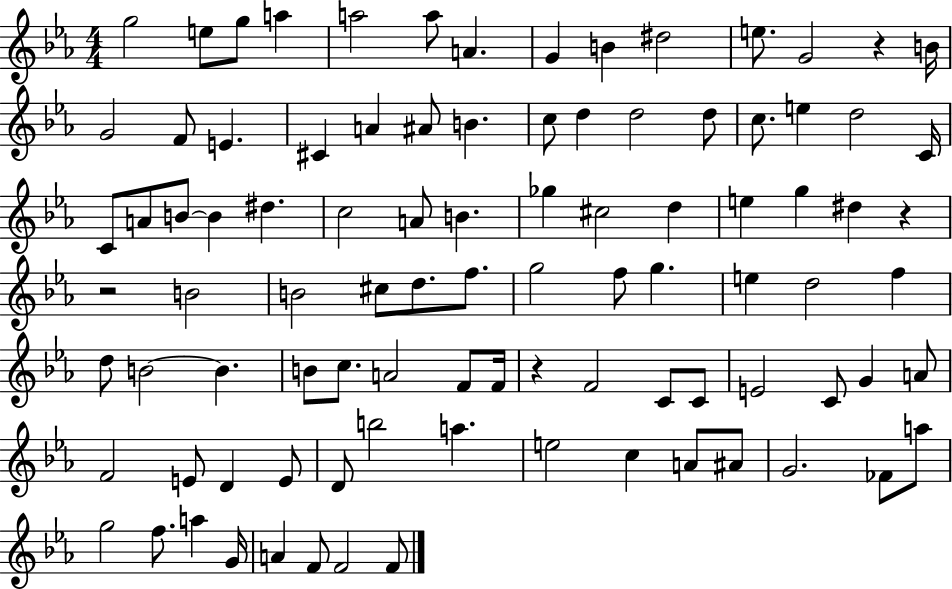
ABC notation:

X:1
T:
M:4/4
L:1/8
K:Eb
g4 =e g =a2 | =a4 =a =A3 | G2 =B2 ^d4 | =e3/2 G4 z2 =B/2 |
G4 F =E3 | ^C2 =A2 ^A =B3 | c d2 d4 d | c3/2 =e2 d4 C/2 |
C =A =B- =B2 ^d3 | c4 =A =B3 | _g2 ^c4 d2 | =e2 g2 ^d2 z2 |
z4 =B4 | =B4 ^c d3/2 f3/2 | g4 f g3 | =e2 d4 f2 |
d =B4- =B3 | =B c3/2 =A4 F F/2 | z2 F4 C C | =E4 C G2 =A |
F4 =E D2 =E | D =b4 =a3 | =e4 c2 =A ^A | G6 _F =a |
g4 f3/2 =a2 G/2 | =A2 F F4 F |]